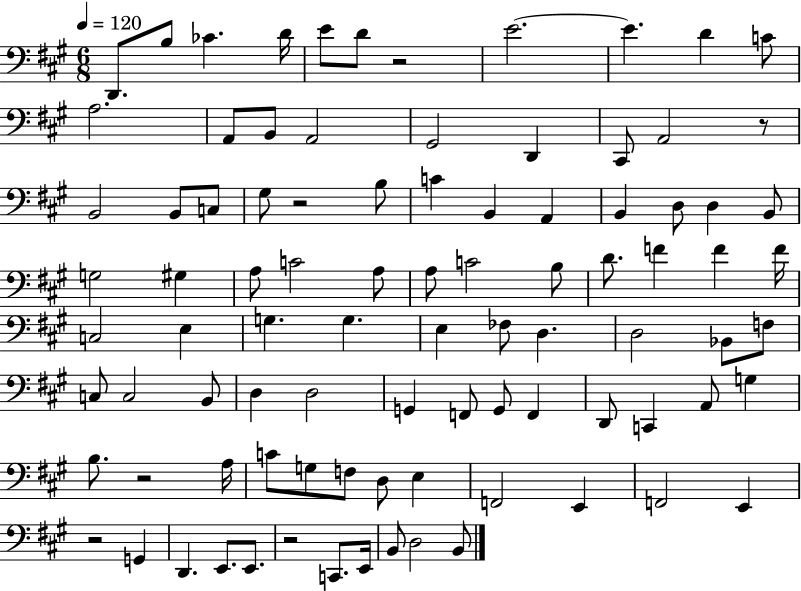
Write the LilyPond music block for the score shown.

{
  \clef bass
  \numericTimeSignature
  \time 6/8
  \key a \major
  \tempo 4 = 120
  d,8. b8 ces'4. d'16 | e'8 d'8 r2 | e'2.~ | e'4. d'4 c'8 | \break a2. | a,8 b,8 a,2 | gis,2 d,4 | cis,8 a,2 r8 | \break b,2 b,8 c8 | gis8 r2 b8 | c'4 b,4 a,4 | b,4 d8 d4 b,8 | \break g2 gis4 | a8 c'2 a8 | a8 c'2 b8 | d'8. f'4 f'4 f'16 | \break c2 e4 | g4. g4. | e4 fes8 d4. | d2 bes,8 f8 | \break c8 c2 b,8 | d4 d2 | g,4 f,8 g,8 f,4 | d,8 c,4 a,8 g4 | \break b8. r2 a16 | c'8 g8 f8 d8 e4 | f,2 e,4 | f,2 e,4 | \break r2 g,4 | d,4. e,8. e,8. | r2 c,8. e,16 | b,8 d2 b,8 | \break \bar "|."
}